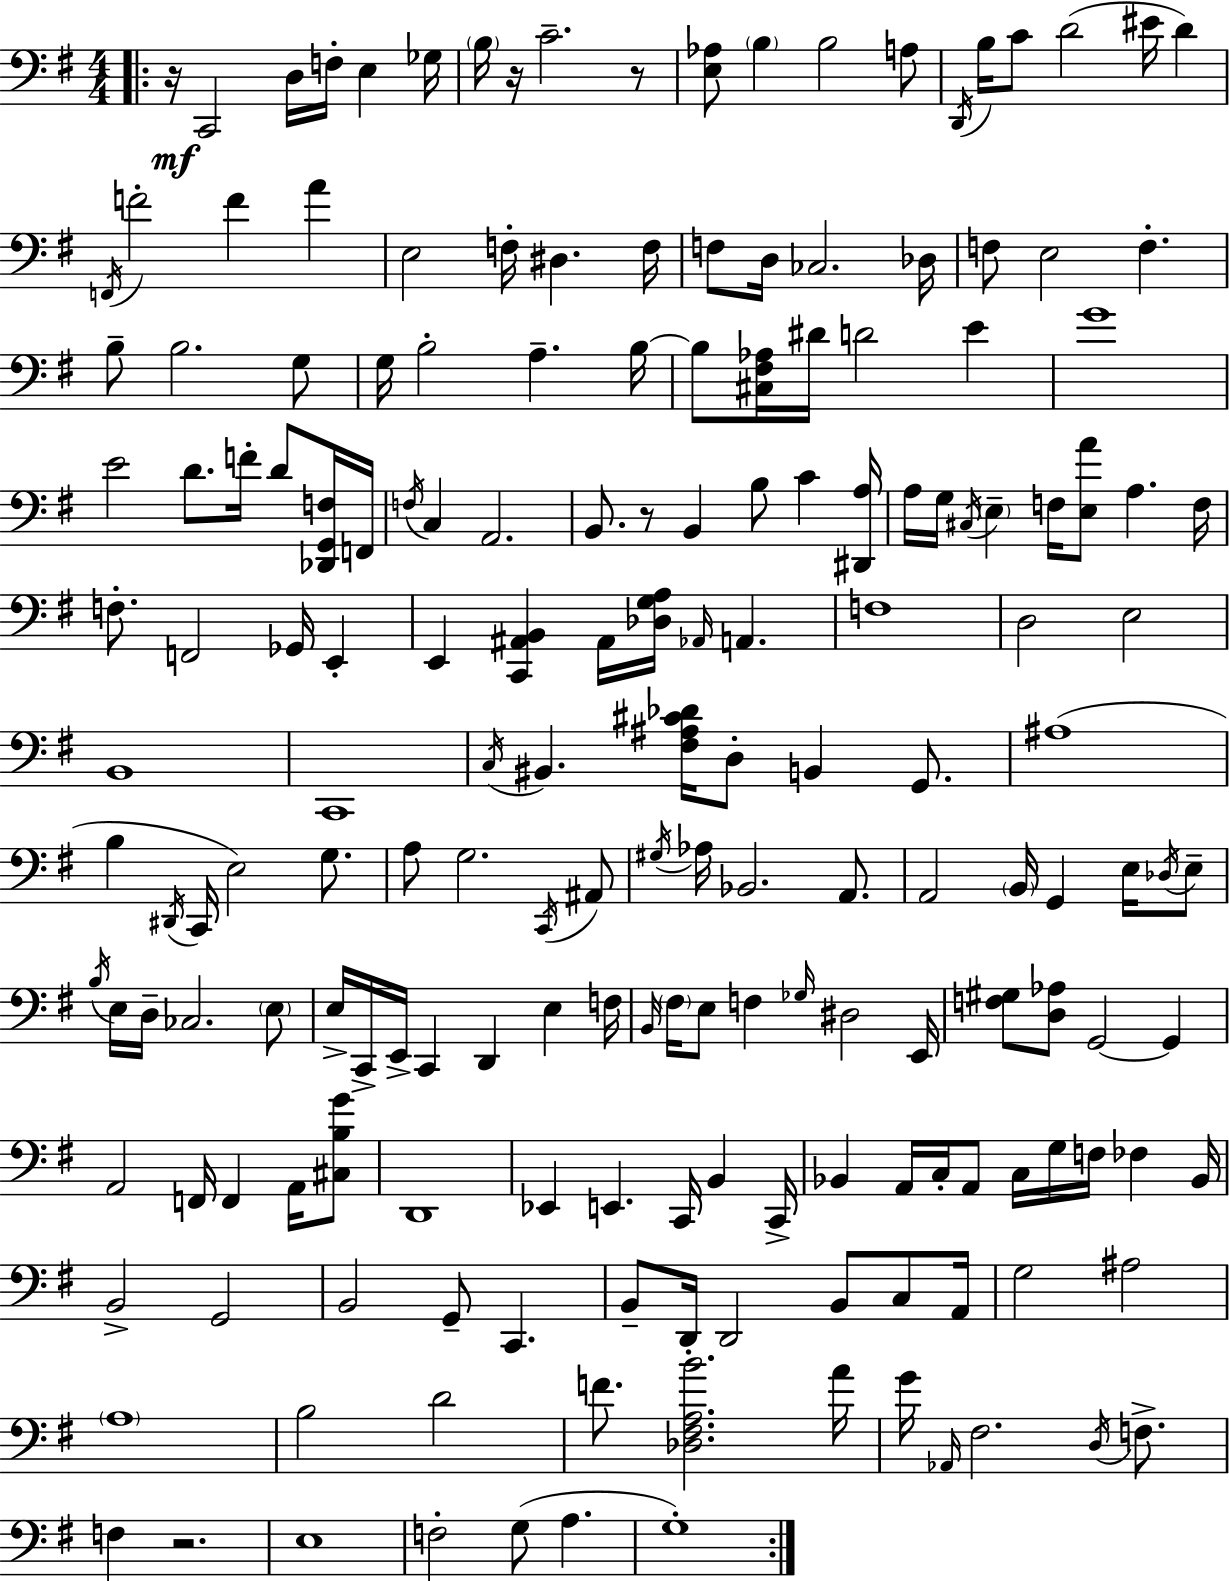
R/s C2/h D3/s F3/s E3/q Gb3/s B3/s R/s C4/h. R/e [E3,Ab3]/e B3/q B3/h A3/e {D2/s} B3/s C4/e D4/h E#4/s D4/q {F2/s} F4/h F4/q A4/q E3/h F3/s D#3/q. F3/s F3/e D3/s Cb3/h. Db3/s F3/e E3/h F3/q. B3/e B3/h. G3/e G3/s B3/h A3/q. B3/s B3/e [C#3,F#3,Ab3]/s D#4/s D4/h E4/q G4/w E4/h D4/e. F4/s D4/e [Db2,G2,F3]/s F2/s {F3/s} C3/q A2/h. B2/e. R/e B2/q B3/e C4/q [D#2,A3]/s A3/s G3/s {C#3/s} E3/q F3/s [E3,A4]/e A3/q. F3/s F3/e. F2/h Gb2/s E2/q E2/q [C2,A#2,B2]/q A#2/s [Db3,G3,A3]/s {Ab2/s} A2/q. F3/w D3/h E3/h B2/w C2/w {C3/s} B#2/q. [F#3,A#3,C#4,Db4]/s D3/e B2/q G2/e. A#3/w B3/q {D#2/s} C2/s E3/h G3/e. A3/e G3/h. {C2/s} A#2/e {G#3/s} Ab3/s Bb2/h. A2/e. A2/h B2/s G2/q E3/s {Db3/s} E3/e {B3/s} E3/s D3/s Cb3/h. E3/e E3/s C2/s E2/s C2/q D2/q E3/q F3/s {B2/s} F#3/s E3/e F3/q {Gb3/s} D#3/h E2/s [F3,G#3]/e [D3,Ab3]/e G2/h G2/q A2/h F2/s F2/q A2/s [C#3,B3,G4]/e D2/w Eb2/q E2/q. C2/s B2/q C2/s Bb2/q A2/s C3/s A2/e C3/s G3/s F3/s Fb3/q Bb2/s B2/h G2/h B2/h G2/e C2/q. B2/e D2/s D2/h B2/e C3/e A2/s G3/h A#3/h A3/w B3/h D4/h F4/e. [Db3,F#3,A3,B4]/h. A4/s G4/s {Ab2/s} F#3/h. {D3/s} F3/e. F3/q R/h. E3/w F3/h G3/e A3/q. G3/w